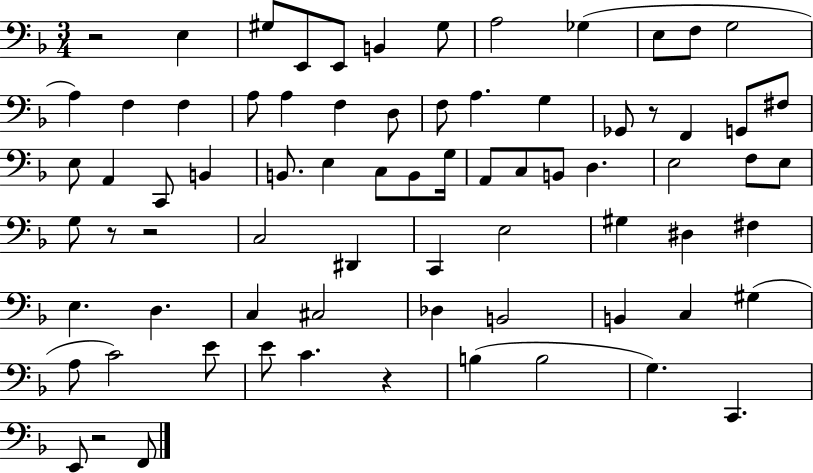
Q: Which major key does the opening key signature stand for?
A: F major